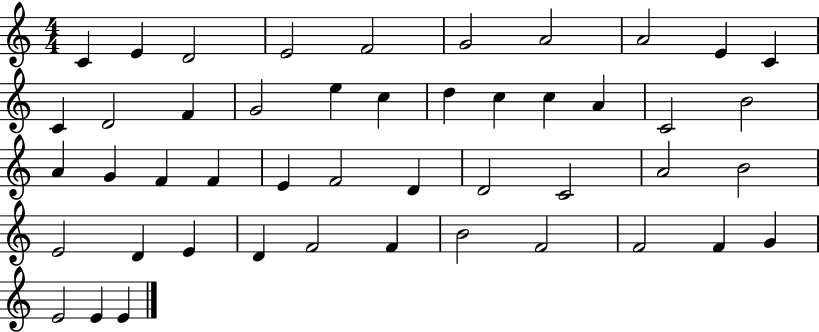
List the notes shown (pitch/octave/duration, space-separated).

C4/q E4/q D4/h E4/h F4/h G4/h A4/h A4/h E4/q C4/q C4/q D4/h F4/q G4/h E5/q C5/q D5/q C5/q C5/q A4/q C4/h B4/h A4/q G4/q F4/q F4/q E4/q F4/h D4/q D4/h C4/h A4/h B4/h E4/h D4/q E4/q D4/q F4/h F4/q B4/h F4/h F4/h F4/q G4/q E4/h E4/q E4/q